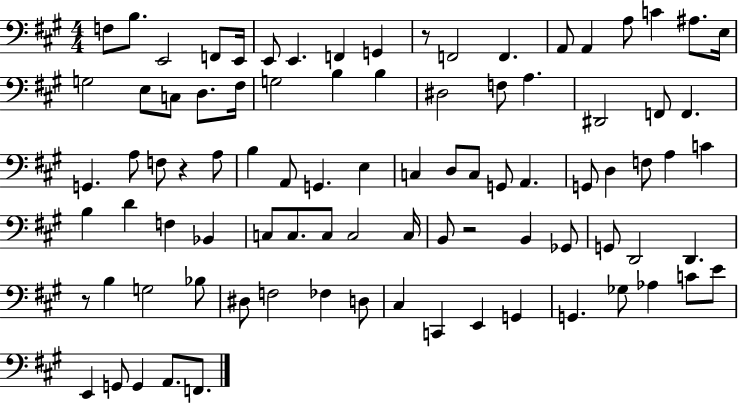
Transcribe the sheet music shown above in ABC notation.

X:1
T:
M:4/4
L:1/8
K:A clef=bass
=F, B,3/2 E,,4 =F,, E,,/2 | E,, E,,3 =F,,2 =G,,2 | z =F,,4 =F,,3 | A,, A,,2 A, =C2 ^A,3/2 E,/2 |
=G,4 E, =C, D,3/2 F,/2 | =G,4 B,2 B,2 | ^D,4 =F, A,3 | ^D,,4 =F,, =F,,3 |
=G,,3 A, =F, z2 A, | B,2 A,, =G,,3 E,2 | =C,2 D, =C, =G,, A,,3 | =G,, D,2 =F, A,2 =C2 |
B,2 D2 =F,2 _B,,2 | =C, =C,3/2 =C, =C,4 =C,/2 | B,, z4 B,,2 _G,, | =G,, D,,4 D,,3 |
z B,2 =G,4 _B, | ^D, =F,4 _F,2 =D, | C,2 =C,,2 E,,2 =G,,2 | =G,,3 _G, _A,2 =C E |
E,,2 =G,, =G,,2 A,,3/2 =F,,3/2 |]